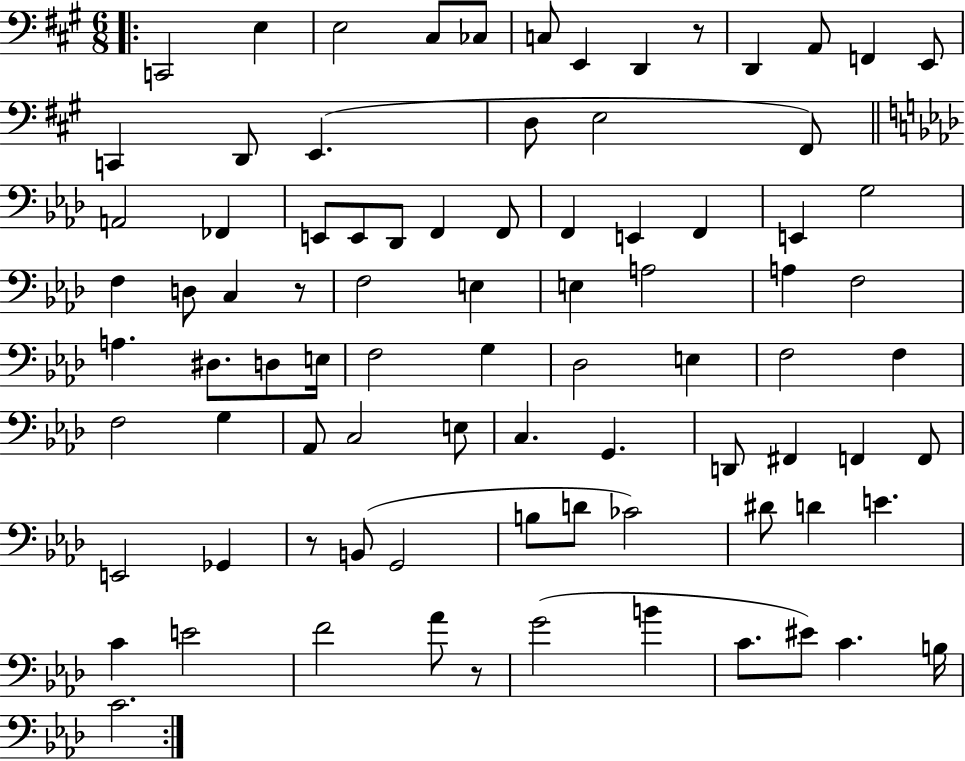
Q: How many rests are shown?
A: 4